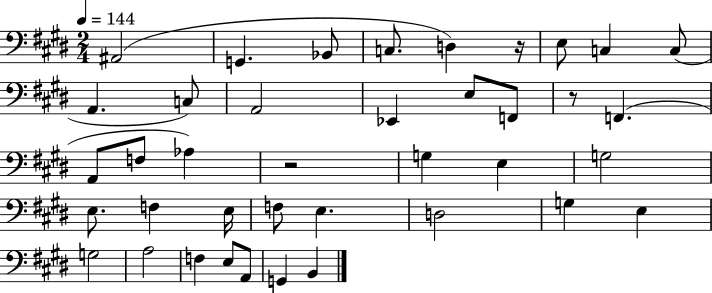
{
  \clef bass
  \numericTimeSignature
  \time 2/4
  \key e \major
  \tempo 4 = 144
  ais,2( | g,4. bes,8 | c8. d4) r16 | e8 c4 c8( | \break a,4. c8) | a,2 | ees,4 e8 f,8 | r8 f,4.( | \break a,8 f8 aes4) | r2 | g4 e4 | g2 | \break e8. f4 e16 | f8 e4. | d2 | g4 e4 | \break g2 | a2 | f4 e8 a,8 | g,4 b,4 | \break \bar "|."
}